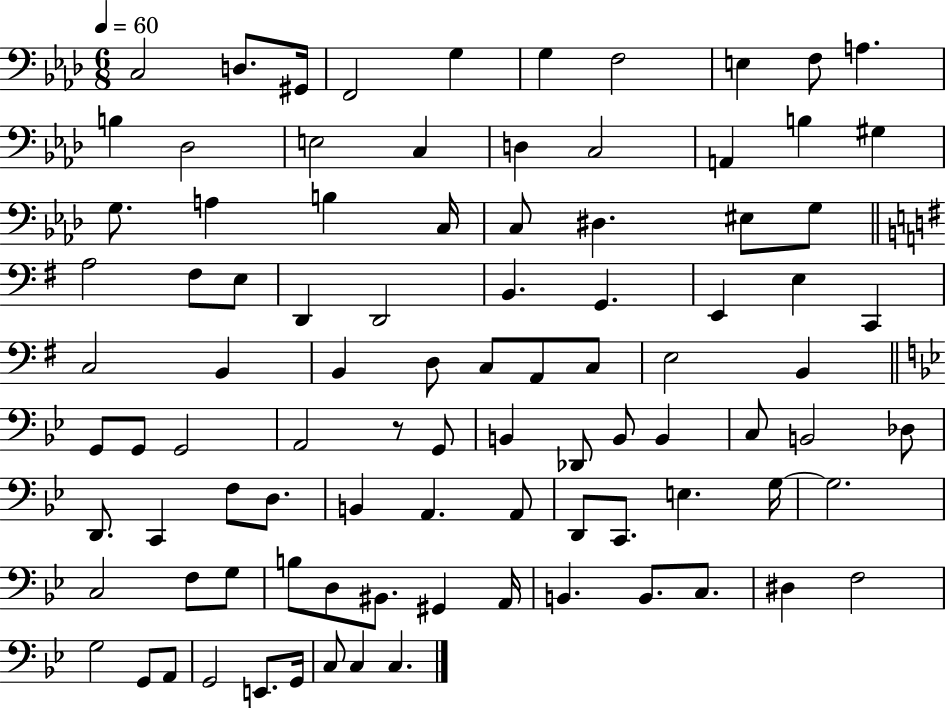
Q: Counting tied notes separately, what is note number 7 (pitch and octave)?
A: F3